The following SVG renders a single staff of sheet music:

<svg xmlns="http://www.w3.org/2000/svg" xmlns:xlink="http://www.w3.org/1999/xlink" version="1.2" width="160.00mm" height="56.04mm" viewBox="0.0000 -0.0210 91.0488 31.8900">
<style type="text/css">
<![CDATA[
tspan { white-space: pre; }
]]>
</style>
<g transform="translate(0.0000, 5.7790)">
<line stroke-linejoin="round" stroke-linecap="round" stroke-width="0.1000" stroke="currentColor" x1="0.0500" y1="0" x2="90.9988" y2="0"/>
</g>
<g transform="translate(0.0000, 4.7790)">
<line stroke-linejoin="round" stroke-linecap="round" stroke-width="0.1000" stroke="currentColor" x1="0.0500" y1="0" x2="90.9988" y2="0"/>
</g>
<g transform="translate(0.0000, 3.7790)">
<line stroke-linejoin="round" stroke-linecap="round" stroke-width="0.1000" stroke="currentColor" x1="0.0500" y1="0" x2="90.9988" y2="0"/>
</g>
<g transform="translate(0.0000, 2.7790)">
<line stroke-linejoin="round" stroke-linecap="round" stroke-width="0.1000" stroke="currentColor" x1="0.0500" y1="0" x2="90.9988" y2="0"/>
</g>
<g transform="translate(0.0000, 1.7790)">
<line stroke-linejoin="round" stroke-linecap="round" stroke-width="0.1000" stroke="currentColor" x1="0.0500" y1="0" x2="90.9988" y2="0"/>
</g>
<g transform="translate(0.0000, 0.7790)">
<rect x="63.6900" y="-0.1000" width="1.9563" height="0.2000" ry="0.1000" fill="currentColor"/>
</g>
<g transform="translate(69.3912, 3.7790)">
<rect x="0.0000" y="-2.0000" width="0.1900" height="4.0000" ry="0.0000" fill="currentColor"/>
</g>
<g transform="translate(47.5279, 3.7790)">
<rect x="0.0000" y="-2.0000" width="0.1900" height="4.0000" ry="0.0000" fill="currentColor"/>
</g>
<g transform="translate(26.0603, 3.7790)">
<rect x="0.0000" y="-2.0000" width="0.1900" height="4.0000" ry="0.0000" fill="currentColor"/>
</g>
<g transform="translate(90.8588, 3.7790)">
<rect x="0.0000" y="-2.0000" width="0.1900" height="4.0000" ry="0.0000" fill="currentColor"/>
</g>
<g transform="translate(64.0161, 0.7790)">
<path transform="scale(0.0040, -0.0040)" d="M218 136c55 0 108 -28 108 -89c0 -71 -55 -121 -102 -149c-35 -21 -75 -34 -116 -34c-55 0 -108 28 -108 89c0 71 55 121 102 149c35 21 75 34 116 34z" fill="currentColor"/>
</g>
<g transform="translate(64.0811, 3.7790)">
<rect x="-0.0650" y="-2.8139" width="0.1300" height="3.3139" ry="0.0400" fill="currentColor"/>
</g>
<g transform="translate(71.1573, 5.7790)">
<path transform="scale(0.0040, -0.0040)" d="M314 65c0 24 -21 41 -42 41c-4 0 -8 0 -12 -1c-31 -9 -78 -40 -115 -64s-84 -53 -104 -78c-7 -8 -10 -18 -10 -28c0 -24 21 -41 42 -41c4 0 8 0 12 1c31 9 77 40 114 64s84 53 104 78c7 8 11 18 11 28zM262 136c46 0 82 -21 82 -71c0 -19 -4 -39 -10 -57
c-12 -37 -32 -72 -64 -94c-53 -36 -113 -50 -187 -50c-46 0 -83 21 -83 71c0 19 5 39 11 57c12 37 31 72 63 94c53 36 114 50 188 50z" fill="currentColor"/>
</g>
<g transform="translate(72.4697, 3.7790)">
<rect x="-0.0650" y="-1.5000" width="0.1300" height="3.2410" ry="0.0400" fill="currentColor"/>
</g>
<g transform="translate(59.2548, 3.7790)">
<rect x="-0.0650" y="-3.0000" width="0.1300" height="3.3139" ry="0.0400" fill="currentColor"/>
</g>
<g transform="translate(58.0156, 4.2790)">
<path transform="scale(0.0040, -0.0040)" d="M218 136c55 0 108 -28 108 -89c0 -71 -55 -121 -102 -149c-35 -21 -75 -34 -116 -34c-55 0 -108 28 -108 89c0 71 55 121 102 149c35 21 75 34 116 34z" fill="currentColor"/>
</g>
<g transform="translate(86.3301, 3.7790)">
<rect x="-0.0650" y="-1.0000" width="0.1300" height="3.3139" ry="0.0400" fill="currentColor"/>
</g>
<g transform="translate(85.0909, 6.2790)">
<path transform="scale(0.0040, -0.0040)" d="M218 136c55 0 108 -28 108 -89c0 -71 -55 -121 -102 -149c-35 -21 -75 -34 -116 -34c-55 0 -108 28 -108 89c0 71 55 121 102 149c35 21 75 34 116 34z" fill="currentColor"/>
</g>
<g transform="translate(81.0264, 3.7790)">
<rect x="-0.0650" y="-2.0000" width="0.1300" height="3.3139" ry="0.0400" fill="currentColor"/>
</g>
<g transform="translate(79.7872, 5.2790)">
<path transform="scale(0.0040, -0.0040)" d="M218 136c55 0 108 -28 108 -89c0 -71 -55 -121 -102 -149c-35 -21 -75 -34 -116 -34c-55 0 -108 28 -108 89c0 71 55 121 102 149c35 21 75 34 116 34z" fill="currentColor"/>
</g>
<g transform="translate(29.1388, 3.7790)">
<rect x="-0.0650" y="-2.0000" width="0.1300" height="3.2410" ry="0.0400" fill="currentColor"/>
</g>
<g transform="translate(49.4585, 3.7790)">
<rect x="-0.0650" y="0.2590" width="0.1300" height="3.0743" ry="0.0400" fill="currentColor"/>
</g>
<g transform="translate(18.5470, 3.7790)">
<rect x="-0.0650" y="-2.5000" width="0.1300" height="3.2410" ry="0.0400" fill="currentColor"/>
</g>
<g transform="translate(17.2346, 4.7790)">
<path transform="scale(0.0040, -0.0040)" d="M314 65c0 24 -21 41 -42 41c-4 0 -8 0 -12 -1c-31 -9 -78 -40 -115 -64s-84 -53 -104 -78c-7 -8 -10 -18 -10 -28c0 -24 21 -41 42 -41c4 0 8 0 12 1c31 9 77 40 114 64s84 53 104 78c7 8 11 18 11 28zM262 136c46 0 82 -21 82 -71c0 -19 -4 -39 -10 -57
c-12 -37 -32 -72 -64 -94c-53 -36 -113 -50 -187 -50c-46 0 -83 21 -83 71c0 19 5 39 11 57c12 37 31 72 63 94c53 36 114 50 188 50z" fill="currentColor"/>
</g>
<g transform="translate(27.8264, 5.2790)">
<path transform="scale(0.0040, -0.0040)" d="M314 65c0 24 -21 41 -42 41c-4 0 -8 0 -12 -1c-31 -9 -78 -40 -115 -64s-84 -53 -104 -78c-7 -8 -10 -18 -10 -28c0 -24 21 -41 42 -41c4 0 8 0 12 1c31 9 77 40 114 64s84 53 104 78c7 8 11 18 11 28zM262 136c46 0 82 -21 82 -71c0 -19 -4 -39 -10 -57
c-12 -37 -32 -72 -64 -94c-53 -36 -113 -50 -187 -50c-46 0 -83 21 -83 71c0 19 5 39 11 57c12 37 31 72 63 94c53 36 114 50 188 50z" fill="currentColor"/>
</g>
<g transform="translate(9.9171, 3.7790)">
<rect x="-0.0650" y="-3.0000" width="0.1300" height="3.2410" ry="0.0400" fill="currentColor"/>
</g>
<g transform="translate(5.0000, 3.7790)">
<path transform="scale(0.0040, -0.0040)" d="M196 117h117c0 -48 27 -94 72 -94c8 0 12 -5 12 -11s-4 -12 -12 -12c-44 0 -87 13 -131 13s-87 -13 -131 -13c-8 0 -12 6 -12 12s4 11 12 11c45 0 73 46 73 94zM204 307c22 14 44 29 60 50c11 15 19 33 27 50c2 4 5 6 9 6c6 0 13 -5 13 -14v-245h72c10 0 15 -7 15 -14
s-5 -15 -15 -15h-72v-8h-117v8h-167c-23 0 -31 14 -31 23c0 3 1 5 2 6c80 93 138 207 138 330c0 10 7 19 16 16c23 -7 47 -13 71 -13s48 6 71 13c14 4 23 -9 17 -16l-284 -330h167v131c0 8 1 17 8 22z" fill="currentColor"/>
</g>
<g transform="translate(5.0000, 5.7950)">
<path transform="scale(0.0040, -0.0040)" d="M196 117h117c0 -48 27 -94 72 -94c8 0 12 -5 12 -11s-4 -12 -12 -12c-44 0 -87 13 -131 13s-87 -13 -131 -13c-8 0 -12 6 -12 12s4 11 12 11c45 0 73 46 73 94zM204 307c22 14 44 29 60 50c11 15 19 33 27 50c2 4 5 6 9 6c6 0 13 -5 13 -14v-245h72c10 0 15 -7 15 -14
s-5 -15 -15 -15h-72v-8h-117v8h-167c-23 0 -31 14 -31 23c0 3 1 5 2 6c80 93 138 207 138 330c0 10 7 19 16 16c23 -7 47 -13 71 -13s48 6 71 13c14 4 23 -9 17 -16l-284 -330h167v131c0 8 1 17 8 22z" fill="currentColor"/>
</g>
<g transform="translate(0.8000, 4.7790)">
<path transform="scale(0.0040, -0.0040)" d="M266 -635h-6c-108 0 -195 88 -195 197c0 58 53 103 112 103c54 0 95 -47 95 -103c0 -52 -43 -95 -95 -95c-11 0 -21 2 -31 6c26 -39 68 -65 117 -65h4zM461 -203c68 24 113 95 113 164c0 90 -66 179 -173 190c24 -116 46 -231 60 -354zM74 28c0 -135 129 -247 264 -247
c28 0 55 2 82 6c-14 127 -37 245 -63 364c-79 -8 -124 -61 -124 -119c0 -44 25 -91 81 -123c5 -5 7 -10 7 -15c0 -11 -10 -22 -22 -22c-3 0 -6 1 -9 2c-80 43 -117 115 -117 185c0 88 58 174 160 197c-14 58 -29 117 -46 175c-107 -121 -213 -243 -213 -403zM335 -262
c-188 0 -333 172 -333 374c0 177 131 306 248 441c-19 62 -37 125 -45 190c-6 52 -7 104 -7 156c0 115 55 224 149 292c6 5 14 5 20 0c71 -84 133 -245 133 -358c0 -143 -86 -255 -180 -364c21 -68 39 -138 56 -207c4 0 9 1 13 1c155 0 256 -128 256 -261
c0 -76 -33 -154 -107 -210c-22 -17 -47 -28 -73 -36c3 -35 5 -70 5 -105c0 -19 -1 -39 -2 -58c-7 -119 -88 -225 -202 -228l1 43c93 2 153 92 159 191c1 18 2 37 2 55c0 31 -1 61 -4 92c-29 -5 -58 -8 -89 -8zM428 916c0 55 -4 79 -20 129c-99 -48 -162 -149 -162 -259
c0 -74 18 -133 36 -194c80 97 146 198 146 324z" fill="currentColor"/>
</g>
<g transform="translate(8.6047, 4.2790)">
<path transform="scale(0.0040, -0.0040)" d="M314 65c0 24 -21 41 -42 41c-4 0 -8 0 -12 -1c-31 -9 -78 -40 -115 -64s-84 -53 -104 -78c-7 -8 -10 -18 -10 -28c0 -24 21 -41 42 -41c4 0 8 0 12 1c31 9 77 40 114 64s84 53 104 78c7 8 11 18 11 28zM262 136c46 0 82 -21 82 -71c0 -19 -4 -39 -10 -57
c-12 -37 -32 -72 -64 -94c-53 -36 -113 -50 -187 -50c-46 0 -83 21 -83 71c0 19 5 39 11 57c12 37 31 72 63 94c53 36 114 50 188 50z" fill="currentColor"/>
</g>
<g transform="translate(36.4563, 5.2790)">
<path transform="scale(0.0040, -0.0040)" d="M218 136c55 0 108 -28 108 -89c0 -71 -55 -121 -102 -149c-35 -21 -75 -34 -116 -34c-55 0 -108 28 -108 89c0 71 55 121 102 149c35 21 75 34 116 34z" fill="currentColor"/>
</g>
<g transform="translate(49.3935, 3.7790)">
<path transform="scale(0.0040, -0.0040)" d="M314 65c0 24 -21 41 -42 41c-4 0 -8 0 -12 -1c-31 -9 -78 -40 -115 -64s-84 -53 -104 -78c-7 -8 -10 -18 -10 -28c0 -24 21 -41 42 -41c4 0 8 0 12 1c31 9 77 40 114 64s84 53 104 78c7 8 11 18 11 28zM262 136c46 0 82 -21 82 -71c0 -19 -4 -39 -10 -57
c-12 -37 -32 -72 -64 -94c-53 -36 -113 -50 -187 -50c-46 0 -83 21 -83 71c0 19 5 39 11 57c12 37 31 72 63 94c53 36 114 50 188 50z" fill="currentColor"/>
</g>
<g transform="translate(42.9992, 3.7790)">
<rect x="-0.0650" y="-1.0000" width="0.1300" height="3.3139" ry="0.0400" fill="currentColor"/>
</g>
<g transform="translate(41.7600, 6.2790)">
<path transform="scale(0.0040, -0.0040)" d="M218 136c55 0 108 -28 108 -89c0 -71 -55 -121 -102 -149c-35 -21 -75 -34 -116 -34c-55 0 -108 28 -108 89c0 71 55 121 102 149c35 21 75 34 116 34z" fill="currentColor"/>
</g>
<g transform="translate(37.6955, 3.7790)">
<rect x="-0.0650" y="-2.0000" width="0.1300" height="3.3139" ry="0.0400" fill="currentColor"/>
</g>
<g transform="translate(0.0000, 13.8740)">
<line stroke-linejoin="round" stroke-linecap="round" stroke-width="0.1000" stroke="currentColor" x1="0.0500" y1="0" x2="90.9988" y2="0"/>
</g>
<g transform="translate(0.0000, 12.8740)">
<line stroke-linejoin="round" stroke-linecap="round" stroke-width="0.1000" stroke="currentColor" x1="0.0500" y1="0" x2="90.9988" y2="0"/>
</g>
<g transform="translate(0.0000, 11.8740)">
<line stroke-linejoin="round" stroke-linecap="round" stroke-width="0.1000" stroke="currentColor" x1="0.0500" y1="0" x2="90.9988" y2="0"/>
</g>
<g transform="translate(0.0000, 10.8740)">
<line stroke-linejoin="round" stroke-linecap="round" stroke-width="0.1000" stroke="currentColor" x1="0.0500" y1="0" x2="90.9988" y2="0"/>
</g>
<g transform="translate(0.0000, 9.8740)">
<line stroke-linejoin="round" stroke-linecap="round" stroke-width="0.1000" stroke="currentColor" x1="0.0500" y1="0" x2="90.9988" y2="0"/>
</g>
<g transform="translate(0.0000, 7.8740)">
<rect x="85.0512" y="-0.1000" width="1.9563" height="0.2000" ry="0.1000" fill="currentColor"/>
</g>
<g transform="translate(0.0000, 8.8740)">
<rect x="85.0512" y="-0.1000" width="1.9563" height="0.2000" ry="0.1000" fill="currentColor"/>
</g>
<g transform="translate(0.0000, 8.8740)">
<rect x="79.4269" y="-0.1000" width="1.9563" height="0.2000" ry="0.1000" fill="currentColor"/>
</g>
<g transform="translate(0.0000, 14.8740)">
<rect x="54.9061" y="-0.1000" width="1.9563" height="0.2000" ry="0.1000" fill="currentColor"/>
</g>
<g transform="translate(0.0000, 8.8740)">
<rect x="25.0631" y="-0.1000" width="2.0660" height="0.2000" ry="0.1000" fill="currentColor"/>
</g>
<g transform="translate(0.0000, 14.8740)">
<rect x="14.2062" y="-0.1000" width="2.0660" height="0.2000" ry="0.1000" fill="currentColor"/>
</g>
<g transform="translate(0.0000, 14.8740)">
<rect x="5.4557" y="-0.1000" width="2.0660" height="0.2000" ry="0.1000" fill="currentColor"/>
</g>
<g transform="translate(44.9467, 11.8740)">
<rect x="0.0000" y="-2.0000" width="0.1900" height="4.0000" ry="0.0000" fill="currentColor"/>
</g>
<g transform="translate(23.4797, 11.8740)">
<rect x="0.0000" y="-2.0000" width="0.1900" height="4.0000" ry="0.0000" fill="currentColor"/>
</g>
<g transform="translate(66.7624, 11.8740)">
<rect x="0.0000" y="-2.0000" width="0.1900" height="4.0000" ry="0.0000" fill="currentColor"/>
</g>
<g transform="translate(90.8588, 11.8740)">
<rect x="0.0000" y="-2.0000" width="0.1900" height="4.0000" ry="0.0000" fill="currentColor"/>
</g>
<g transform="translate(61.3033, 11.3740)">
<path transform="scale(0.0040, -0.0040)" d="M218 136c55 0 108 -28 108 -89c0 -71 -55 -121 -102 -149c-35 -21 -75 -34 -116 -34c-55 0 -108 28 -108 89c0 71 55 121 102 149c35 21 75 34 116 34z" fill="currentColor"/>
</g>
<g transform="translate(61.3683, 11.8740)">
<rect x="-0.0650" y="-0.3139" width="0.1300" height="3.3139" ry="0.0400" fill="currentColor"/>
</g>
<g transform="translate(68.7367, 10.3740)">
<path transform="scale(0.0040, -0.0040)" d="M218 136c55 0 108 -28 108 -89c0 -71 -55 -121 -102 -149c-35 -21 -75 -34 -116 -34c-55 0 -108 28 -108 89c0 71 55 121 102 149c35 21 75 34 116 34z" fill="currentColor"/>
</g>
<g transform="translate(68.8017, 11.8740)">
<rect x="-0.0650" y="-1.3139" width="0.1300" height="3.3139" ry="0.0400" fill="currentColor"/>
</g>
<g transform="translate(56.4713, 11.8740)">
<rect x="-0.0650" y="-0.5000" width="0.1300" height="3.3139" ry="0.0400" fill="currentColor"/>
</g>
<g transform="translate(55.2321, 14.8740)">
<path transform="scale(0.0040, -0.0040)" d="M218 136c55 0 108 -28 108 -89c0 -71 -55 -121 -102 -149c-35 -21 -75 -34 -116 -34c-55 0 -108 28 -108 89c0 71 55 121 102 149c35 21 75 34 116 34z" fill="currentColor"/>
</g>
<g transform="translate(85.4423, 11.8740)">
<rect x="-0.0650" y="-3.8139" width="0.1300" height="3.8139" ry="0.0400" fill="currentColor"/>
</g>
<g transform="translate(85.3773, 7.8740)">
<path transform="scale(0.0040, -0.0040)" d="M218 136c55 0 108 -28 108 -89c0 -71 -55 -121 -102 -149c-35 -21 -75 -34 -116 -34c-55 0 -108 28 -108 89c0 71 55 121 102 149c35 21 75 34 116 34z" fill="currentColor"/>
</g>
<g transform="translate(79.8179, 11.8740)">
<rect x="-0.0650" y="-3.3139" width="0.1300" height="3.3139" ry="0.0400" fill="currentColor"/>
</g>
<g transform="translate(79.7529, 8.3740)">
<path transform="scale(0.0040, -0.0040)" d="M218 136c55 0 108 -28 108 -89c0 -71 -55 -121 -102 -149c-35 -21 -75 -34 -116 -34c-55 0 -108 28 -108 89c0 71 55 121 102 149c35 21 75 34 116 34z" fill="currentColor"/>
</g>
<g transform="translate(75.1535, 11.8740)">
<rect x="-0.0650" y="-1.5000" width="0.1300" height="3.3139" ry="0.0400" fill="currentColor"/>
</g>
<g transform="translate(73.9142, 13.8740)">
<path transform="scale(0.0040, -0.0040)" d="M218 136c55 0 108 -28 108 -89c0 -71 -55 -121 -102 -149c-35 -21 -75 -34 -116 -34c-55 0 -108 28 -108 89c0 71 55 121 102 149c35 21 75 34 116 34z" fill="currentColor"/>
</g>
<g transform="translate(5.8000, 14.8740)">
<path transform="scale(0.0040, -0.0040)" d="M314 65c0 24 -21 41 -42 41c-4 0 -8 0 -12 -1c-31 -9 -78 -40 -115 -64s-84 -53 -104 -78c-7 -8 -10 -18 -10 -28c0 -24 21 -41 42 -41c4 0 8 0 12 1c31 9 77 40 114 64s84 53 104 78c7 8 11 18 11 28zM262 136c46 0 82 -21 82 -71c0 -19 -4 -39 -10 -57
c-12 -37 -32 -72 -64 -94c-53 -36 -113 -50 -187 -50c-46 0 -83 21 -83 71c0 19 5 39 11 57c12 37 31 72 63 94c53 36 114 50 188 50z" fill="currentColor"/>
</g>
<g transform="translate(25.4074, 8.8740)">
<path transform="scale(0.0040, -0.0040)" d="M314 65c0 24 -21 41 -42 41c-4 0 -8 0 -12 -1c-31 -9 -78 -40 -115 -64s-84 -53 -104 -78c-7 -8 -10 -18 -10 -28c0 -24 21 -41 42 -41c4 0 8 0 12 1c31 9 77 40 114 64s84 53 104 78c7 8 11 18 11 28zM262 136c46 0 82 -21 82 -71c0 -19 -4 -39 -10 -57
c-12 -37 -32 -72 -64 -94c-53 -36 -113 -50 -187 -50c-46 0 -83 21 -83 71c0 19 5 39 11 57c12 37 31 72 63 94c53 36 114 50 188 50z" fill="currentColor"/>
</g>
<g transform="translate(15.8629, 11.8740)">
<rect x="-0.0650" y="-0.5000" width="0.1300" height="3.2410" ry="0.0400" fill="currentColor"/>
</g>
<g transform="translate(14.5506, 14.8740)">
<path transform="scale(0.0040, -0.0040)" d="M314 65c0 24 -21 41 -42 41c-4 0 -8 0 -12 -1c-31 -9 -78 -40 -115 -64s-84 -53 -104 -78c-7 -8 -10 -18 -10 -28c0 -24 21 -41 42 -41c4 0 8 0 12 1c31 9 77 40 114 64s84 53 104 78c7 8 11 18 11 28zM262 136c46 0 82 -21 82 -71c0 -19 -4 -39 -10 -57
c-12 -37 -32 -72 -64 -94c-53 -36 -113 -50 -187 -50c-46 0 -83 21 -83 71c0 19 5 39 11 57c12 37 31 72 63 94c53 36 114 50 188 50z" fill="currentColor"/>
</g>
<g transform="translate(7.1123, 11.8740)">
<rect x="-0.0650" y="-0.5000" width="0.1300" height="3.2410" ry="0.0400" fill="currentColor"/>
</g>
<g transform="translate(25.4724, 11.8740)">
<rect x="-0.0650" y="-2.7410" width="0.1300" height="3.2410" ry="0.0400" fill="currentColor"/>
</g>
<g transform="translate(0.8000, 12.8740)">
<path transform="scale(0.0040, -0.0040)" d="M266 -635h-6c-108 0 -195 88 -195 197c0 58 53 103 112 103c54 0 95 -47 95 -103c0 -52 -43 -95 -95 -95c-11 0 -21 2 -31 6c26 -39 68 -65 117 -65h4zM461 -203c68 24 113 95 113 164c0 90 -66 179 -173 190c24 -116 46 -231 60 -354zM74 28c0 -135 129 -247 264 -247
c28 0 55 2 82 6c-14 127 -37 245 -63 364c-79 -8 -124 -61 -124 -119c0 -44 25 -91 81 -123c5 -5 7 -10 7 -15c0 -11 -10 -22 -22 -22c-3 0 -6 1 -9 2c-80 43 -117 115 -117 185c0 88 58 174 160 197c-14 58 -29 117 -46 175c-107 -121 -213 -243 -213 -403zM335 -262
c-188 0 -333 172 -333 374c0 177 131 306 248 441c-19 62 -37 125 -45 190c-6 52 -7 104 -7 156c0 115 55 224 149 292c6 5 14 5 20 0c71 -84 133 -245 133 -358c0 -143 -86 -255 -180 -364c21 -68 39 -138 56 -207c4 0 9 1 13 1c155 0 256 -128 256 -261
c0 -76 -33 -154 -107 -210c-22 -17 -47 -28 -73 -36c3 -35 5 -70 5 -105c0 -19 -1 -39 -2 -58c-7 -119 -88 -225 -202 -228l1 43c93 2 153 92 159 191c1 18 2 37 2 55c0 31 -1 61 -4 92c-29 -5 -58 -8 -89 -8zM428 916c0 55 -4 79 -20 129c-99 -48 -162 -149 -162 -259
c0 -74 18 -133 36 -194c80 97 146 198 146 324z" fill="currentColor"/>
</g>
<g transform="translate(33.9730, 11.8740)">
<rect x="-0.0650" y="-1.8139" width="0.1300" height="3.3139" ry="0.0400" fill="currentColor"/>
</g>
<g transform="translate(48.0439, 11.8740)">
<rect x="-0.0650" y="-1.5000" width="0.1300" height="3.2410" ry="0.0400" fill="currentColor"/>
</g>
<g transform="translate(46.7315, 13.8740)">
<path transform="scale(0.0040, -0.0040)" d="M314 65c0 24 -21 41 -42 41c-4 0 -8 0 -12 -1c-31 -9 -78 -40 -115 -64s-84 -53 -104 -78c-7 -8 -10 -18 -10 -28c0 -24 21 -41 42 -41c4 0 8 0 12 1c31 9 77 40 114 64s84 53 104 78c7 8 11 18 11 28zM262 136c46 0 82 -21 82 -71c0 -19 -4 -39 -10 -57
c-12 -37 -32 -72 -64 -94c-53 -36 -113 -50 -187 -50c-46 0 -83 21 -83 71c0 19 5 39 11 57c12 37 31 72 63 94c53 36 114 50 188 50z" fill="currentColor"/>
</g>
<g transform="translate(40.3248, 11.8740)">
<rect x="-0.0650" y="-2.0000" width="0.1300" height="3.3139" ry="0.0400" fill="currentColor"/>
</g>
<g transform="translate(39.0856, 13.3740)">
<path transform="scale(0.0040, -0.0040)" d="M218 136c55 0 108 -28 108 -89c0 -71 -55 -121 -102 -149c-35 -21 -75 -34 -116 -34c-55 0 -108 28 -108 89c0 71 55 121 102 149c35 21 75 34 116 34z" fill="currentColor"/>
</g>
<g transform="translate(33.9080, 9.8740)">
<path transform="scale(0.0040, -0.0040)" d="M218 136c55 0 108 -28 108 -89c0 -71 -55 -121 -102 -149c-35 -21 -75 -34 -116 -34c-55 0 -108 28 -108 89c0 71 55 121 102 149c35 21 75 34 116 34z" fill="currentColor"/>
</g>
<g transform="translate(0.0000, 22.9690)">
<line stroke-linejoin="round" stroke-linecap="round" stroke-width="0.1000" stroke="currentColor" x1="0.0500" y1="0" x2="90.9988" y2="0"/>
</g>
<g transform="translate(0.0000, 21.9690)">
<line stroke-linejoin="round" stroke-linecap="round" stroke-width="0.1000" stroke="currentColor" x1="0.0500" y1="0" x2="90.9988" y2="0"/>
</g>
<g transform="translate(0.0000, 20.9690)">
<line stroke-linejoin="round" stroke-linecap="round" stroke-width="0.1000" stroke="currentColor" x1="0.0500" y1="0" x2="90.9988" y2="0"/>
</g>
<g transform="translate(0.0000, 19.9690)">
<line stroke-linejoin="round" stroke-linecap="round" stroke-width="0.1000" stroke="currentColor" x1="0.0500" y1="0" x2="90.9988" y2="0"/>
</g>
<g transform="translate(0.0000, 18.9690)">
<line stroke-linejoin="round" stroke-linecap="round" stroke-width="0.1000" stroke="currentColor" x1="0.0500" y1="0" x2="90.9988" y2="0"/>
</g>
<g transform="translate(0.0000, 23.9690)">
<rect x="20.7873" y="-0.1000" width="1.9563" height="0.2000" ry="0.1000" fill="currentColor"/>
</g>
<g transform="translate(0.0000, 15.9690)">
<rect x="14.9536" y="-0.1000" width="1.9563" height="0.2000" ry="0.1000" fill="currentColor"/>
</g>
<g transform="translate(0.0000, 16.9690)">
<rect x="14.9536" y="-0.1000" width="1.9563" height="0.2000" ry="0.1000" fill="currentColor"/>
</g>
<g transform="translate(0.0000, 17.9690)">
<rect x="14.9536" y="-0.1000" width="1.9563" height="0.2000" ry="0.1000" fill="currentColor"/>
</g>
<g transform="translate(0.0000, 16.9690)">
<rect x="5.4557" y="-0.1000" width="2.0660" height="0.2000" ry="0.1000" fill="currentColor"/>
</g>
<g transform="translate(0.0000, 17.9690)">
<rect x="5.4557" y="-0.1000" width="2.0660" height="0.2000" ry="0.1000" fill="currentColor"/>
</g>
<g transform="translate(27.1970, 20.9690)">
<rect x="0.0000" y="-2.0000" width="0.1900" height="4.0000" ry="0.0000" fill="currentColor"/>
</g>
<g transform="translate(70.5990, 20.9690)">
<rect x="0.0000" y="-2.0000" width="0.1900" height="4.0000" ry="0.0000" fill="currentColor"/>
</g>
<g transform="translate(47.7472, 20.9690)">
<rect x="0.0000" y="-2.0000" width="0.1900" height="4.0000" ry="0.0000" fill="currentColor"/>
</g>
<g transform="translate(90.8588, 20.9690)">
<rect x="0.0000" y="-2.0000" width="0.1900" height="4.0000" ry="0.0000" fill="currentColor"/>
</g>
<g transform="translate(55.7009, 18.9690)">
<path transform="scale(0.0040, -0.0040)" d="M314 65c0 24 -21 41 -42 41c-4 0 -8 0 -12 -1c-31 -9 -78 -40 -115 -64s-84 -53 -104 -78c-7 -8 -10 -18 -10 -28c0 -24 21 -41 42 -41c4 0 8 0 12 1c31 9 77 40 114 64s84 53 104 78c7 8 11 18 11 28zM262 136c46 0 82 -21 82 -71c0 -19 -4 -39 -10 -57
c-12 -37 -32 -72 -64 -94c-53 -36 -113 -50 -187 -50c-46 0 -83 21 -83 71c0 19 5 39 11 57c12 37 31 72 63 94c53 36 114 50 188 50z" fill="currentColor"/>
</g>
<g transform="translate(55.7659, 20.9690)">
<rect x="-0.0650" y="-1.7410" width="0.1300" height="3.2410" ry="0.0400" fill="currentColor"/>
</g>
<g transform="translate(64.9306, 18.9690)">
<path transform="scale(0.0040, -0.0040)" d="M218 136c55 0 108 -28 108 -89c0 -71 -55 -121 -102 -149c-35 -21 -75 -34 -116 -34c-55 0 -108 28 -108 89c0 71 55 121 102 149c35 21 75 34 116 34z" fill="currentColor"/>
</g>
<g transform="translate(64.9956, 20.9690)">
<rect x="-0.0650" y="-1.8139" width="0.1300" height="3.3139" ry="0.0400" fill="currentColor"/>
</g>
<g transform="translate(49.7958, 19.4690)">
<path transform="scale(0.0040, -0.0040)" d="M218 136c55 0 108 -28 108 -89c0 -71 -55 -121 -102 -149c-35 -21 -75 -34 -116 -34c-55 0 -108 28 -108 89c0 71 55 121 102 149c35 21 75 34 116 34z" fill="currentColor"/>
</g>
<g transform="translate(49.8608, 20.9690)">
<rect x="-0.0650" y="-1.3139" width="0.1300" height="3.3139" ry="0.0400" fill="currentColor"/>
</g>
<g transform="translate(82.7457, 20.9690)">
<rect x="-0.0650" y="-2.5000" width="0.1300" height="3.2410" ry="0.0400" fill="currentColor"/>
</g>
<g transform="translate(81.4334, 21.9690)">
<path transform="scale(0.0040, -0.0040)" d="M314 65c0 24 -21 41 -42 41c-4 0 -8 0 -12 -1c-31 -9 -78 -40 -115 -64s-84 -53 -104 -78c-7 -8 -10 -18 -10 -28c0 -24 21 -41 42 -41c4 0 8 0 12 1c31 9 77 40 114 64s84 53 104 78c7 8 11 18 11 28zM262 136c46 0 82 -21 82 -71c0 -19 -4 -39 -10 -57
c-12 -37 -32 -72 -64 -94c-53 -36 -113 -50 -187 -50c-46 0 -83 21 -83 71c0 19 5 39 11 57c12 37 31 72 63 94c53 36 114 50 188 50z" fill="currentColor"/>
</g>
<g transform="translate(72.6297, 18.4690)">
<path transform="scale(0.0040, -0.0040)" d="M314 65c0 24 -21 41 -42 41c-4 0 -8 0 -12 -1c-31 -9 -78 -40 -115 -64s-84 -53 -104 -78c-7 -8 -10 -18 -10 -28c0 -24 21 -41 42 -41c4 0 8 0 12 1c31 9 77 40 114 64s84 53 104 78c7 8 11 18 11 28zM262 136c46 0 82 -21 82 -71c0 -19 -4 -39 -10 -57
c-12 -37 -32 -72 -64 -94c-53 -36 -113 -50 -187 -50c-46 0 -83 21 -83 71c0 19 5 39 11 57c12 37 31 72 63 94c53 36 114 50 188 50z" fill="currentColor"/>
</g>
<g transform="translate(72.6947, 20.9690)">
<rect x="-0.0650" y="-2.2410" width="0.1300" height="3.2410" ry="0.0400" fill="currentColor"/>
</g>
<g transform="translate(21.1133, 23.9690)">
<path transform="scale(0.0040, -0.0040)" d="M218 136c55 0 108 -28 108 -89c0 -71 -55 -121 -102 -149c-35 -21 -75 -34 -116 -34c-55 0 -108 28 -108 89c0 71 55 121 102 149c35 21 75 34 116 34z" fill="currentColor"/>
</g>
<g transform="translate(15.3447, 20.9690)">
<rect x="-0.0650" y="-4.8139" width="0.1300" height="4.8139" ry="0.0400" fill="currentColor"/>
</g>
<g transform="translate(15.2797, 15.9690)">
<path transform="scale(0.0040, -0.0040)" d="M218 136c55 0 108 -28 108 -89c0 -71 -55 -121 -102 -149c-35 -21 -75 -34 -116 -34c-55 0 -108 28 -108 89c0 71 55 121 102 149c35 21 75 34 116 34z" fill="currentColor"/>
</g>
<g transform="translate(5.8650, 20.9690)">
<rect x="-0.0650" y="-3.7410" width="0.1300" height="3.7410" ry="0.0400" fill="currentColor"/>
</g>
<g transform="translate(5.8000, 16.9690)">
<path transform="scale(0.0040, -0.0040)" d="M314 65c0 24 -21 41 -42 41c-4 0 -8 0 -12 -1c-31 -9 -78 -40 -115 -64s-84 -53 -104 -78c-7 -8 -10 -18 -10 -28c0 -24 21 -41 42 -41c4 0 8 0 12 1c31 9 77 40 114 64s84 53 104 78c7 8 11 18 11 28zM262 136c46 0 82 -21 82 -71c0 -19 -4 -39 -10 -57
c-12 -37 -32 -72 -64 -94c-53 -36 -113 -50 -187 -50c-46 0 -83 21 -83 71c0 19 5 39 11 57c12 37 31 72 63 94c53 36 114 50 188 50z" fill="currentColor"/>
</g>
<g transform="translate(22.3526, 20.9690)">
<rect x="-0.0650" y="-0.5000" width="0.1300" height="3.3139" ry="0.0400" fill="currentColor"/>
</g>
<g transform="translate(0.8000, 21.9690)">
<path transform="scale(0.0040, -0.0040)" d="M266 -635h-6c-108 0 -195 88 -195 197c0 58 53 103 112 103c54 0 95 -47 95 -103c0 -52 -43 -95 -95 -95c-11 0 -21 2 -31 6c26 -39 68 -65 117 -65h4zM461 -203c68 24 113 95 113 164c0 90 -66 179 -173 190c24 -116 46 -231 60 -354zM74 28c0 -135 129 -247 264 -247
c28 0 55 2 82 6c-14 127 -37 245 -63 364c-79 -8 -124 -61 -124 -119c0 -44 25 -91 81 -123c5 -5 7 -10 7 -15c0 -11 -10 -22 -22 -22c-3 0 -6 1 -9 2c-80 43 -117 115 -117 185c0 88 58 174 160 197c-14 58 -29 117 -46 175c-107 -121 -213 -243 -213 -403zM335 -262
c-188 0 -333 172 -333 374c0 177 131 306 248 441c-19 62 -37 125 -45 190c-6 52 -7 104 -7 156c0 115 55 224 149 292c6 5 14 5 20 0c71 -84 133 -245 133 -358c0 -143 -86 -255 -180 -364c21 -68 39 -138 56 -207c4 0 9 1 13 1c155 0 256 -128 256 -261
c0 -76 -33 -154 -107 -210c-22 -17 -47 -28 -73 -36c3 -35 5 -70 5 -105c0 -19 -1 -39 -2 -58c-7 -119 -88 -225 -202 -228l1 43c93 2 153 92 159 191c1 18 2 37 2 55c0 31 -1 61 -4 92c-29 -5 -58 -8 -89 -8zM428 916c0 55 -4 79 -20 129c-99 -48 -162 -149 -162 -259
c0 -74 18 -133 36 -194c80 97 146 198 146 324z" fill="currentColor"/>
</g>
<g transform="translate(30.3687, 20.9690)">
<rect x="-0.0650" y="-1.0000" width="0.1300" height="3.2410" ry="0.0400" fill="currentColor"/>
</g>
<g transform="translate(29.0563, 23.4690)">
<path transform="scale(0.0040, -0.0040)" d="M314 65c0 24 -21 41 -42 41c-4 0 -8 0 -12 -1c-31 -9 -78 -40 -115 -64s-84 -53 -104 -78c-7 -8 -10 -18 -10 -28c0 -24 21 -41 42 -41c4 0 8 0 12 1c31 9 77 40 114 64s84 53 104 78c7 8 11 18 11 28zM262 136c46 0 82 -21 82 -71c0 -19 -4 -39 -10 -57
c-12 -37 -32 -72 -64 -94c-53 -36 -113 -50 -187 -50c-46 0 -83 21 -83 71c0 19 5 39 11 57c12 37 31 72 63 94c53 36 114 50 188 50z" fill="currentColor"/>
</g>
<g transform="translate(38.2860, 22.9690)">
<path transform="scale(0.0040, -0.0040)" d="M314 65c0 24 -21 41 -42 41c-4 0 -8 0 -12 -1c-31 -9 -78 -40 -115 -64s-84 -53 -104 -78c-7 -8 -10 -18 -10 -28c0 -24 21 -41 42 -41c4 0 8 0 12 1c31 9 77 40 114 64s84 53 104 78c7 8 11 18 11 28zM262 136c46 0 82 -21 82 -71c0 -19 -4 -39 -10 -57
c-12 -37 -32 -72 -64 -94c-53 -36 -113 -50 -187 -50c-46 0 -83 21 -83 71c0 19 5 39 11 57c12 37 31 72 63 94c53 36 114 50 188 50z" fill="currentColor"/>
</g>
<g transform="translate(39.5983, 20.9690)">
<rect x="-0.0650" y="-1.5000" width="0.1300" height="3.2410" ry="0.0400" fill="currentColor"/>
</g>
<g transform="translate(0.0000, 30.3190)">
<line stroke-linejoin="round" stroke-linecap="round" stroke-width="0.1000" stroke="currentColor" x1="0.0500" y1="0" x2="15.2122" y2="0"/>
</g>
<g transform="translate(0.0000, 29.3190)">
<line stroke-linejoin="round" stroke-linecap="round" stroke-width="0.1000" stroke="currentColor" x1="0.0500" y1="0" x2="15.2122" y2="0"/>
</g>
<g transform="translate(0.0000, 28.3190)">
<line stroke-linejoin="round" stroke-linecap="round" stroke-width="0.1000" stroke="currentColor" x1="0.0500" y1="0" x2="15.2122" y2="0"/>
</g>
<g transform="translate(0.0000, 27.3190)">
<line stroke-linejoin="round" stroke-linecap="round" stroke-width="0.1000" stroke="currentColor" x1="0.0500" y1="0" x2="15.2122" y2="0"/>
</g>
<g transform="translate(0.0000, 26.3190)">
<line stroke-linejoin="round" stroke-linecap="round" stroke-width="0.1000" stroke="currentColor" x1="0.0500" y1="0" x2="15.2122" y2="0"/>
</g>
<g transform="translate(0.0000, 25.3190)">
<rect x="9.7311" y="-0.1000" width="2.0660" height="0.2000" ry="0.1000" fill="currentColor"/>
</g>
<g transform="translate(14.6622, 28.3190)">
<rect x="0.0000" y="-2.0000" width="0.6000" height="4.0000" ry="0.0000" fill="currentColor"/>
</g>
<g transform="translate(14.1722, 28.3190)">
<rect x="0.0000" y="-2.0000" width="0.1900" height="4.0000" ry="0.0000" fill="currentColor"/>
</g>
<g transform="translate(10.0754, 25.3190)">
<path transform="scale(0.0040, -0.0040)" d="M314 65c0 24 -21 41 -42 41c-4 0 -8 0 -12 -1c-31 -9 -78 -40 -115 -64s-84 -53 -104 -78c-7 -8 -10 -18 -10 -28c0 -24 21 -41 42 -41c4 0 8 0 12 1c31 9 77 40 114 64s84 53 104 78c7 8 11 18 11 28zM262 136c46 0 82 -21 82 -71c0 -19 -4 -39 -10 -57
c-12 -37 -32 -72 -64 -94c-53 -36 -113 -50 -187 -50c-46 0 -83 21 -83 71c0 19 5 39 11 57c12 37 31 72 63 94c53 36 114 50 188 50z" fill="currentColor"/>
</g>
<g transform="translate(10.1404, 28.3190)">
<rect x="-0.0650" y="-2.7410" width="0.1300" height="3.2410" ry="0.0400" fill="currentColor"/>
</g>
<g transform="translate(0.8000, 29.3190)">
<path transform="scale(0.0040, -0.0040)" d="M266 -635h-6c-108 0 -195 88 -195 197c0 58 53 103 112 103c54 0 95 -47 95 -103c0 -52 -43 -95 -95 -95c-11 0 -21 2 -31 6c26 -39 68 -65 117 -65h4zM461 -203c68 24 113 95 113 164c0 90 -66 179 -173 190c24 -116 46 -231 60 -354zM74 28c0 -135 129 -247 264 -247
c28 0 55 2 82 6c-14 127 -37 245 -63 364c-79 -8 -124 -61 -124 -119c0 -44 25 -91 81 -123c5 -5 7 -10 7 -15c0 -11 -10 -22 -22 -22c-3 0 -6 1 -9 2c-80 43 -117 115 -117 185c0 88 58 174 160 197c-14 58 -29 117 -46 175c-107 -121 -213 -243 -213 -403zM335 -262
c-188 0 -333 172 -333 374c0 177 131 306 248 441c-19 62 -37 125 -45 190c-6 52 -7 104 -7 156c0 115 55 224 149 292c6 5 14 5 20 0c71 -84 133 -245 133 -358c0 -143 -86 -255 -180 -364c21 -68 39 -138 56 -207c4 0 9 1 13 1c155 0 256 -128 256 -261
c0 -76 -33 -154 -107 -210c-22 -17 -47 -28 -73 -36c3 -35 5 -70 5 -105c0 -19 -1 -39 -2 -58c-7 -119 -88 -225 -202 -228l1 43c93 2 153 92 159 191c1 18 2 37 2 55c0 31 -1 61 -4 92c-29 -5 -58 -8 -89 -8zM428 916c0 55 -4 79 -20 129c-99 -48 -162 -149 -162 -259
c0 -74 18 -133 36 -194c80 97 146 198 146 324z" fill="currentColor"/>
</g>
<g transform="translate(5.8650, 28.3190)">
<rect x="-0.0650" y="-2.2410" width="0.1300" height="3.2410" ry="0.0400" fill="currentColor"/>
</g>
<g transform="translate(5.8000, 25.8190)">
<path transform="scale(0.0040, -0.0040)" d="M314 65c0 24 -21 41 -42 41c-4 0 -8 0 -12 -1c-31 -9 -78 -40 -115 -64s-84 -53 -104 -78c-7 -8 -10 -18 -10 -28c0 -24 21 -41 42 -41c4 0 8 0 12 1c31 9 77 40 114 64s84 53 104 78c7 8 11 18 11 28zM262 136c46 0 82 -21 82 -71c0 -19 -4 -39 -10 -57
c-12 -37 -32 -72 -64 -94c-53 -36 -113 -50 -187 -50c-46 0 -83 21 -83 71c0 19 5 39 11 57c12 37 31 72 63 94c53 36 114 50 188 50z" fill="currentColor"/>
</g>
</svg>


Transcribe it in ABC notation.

X:1
T:
M:4/4
L:1/8
K:C
A4 G4 | F4 F2 D2 | B4 A2 a2 | E4 F2 D2 |
C4 C4 | a4 f2 F2 | E4 C2 c2 | e2 E2 b2 c'2 |
c'4 e'2 C2 | D4 E4 | e2 f4 f2 | g4 G4 |
g4 a4 |]